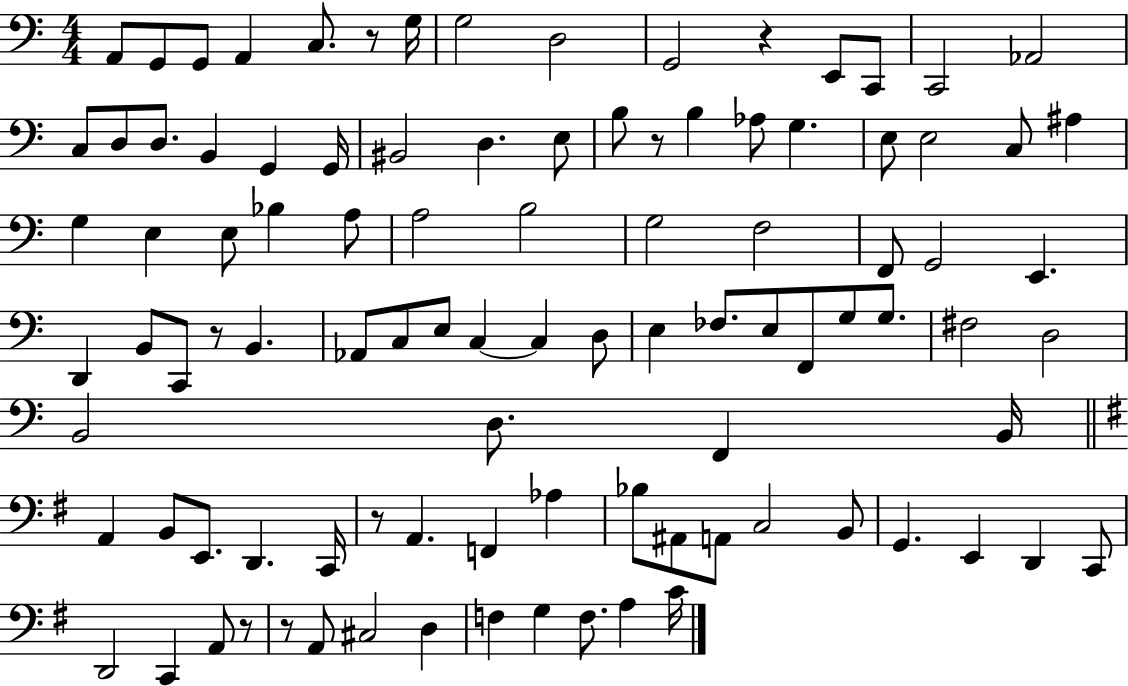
X:1
T:
M:4/4
L:1/8
K:C clef=bass
A,, G,, G,, A,,2 C,3/2 z G,/2 | G,4 D,4 | G,,4 z2 E,, C,, | C,,4 _A,,4 |
C, D, D,3/2 B,,2 G,,2 G,,/2 | ^B,,4 D,3 E, | B, z B,2 _A, G,3 | E, E,4 C, ^A,2 |
G,2 E,2 E, _B,2 A, | A,4 B,4 | G,4 F,4 | F,, G,,4 E,,3 |
D,,2 B,, C,, z B,,3 | _A,, C, E, C,2- C,2 D, | E,2 _F,3/2 E, =F,, G, G,3/2 | ^F,4 D,4 |
B,,4 D,3/2 F,,2 B,,/2 ||
K:G clef=bass
A,,2 B,, E,,3/2 D,,3 C,,/2 | z A,,3 =F,,2 _A,2 | _B, ^A,, =A,, C,4 =B,, | G,,3 E,,2 D,,2 C,, |
D,,4 C,,2 A,, z | z A,, ^C,4 D,2 | =F,2 G,2 =F,3/2 A,2 C/2 |]